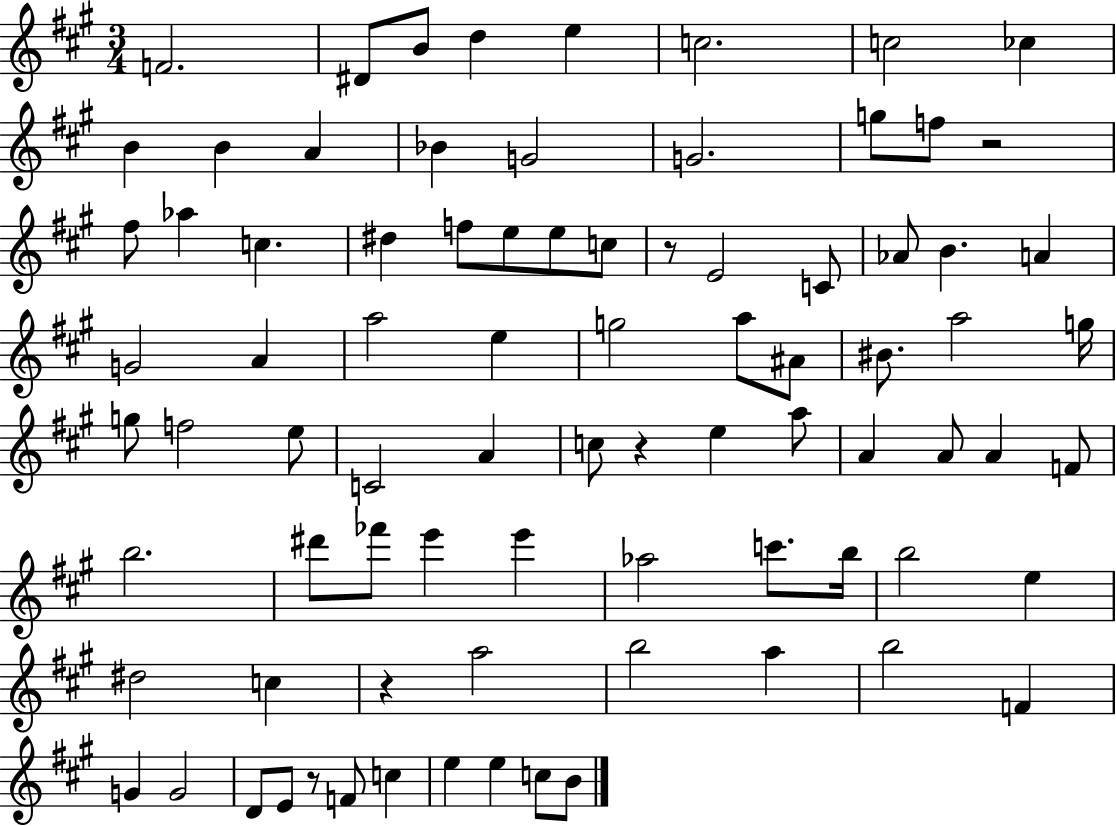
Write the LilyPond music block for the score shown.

{
  \clef treble
  \numericTimeSignature
  \time 3/4
  \key a \major
  f'2. | dis'8 b'8 d''4 e''4 | c''2. | c''2 ces''4 | \break b'4 b'4 a'4 | bes'4 g'2 | g'2. | g''8 f''8 r2 | \break fis''8 aes''4 c''4. | dis''4 f''8 e''8 e''8 c''8 | r8 e'2 c'8 | aes'8 b'4. a'4 | \break g'2 a'4 | a''2 e''4 | g''2 a''8 ais'8 | bis'8. a''2 g''16 | \break g''8 f''2 e''8 | c'2 a'4 | c''8 r4 e''4 a''8 | a'4 a'8 a'4 f'8 | \break b''2. | dis'''8 fes'''8 e'''4 e'''4 | aes''2 c'''8. b''16 | b''2 e''4 | \break dis''2 c''4 | r4 a''2 | b''2 a''4 | b''2 f'4 | \break g'4 g'2 | d'8 e'8 r8 f'8 c''4 | e''4 e''4 c''8 b'8 | \bar "|."
}